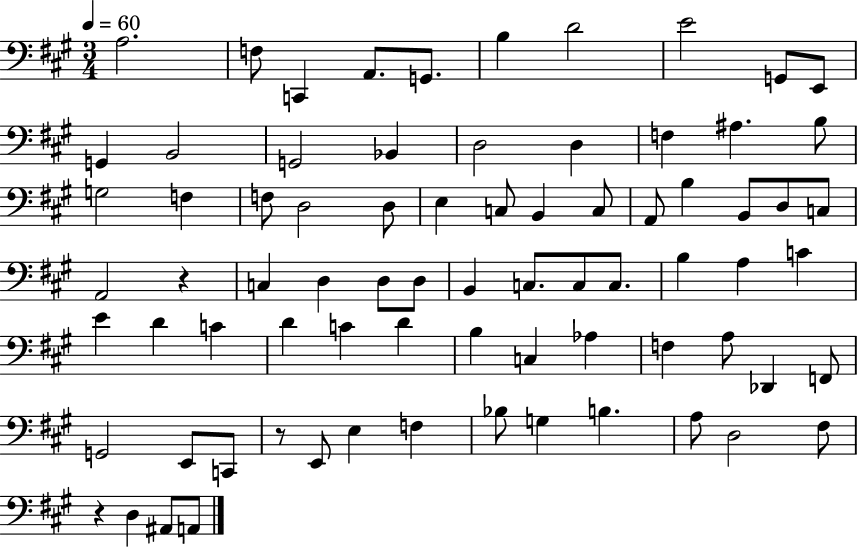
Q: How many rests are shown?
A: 3